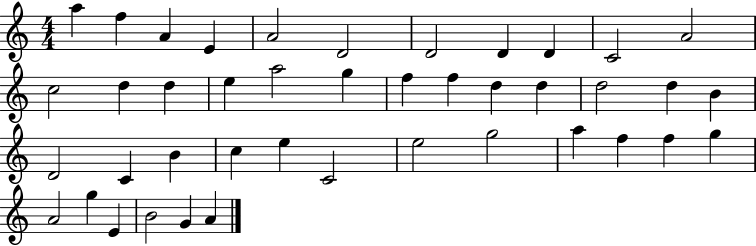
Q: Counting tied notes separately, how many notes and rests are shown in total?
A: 42